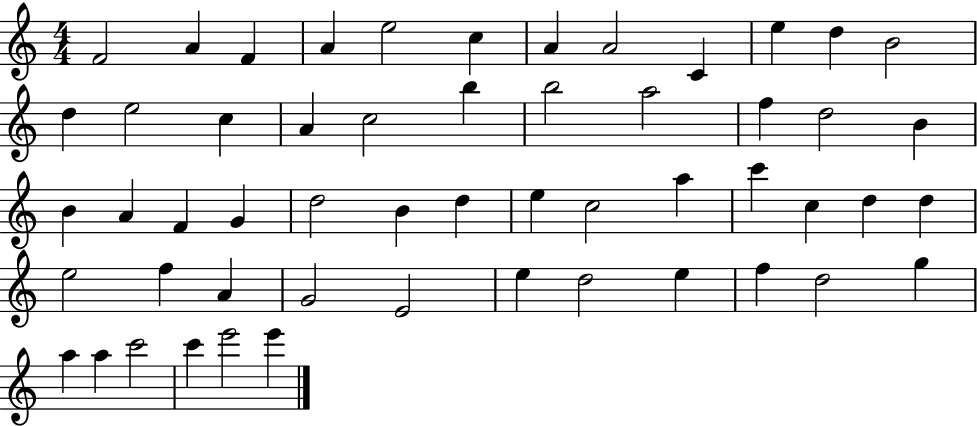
X:1
T:
M:4/4
L:1/8
K:C
F4 A2 F2 | A2 e4 c2 | A2 A4 C2 | e2 d2 B4 |
d2 e4 c2 | A2 c4 b2 | b4 a4 | f2 d4 B2 |
B2 A2 F2 G2 | d4 B2 d2 | e2 c4 a2 | c'2 c2 d2 d2 |
e4 f2 A2 | G4 E4 | e2 d4 e2 | f2 d4 g2 |
a2 a2 c'4 | c'2 e'4 e'2 |]